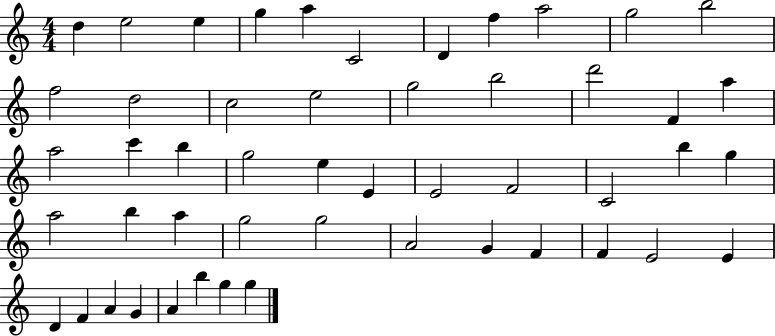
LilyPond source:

{
  \clef treble
  \numericTimeSignature
  \time 4/4
  \key c \major
  d''4 e''2 e''4 | g''4 a''4 c'2 | d'4 f''4 a''2 | g''2 b''2 | \break f''2 d''2 | c''2 e''2 | g''2 b''2 | d'''2 f'4 a''4 | \break a''2 c'''4 b''4 | g''2 e''4 e'4 | e'2 f'2 | c'2 b''4 g''4 | \break a''2 b''4 a''4 | g''2 g''2 | a'2 g'4 f'4 | f'4 e'2 e'4 | \break d'4 f'4 a'4 g'4 | a'4 b''4 g''4 g''4 | \bar "|."
}